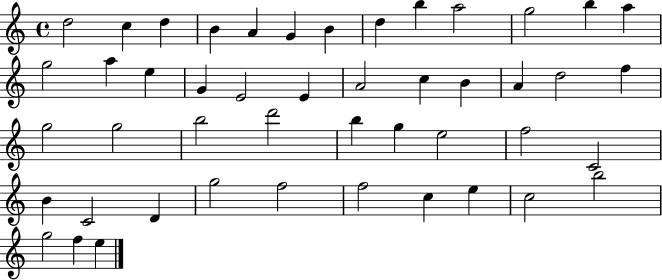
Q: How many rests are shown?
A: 0